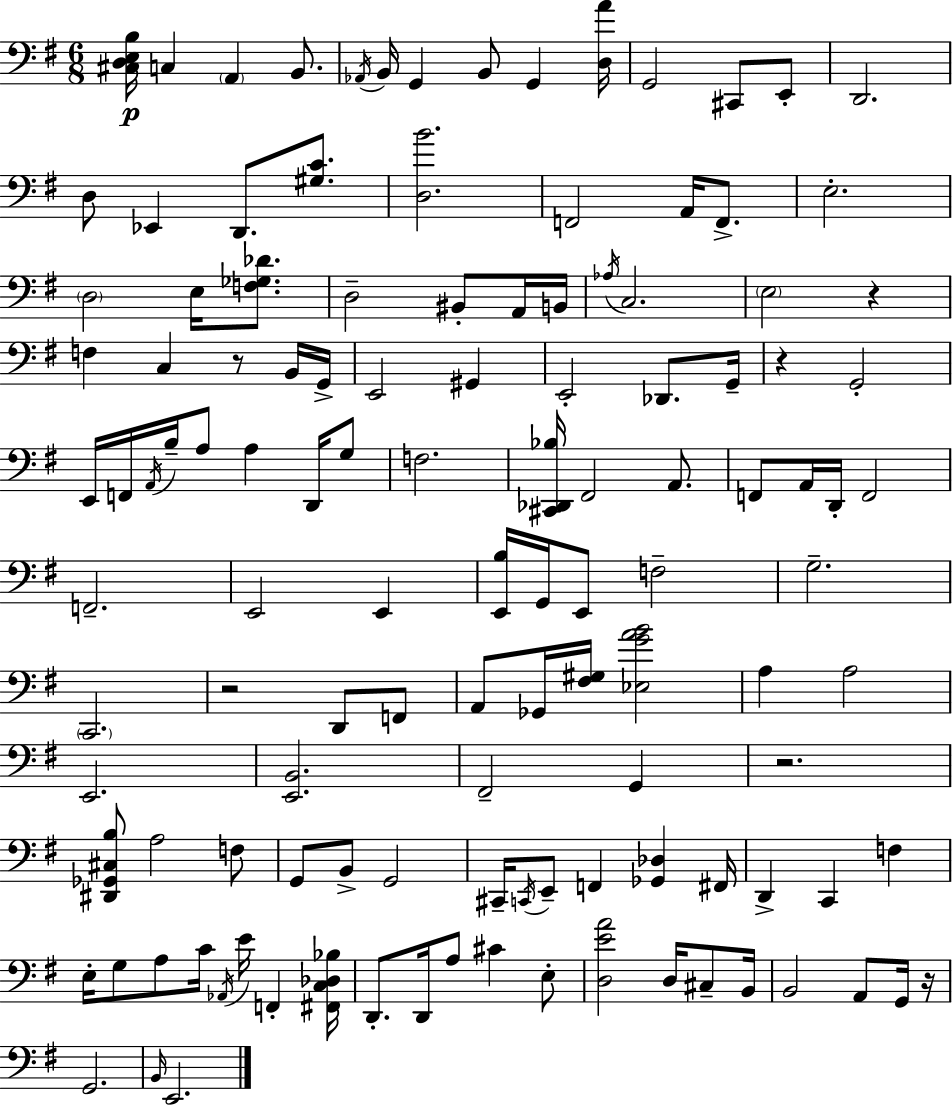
{
  \clef bass
  \numericTimeSignature
  \time 6/8
  \key g \major
  <cis d e b>16\p c4 \parenthesize a,4 b,8. | \acciaccatura { aes,16 } b,16 g,4 b,8 g,4 <d a'>16 | g,2 cis,8 e,8-. | d,2. | \break d8 ees,4 d,8. <gis c'>8. | <d b'>2. | f,2 a,16 f,8.-> | e2.-. | \break \parenthesize d2 e16 <f ges des'>8. | d2-- bis,8-. a,16 b,16 | \acciaccatura { aes16 } c2. | \parenthesize e2 r4 | \break f4 c4 r8 b,16 g,16-> | e,2 gis,4 | e,2-. des,8. g,16-- | r4 g,2-. | \break e,16 f,16 \acciaccatura { a,16 } b16-- a8 a4 d,16 g8 | f2. | <cis, des, bes>16 fis,2 a,8. | f,8 a,16 d,16-. f,2 | \break f,2.-- | e,2 e,4 | <e, b>16 g,16 e,8 f2-- | g2.-- | \break \parenthesize c,2. | r2 d,8 f,8 | a,8 ges,16 <fis gis>16 <ees g' a' b'>2 | a4 a2 | \break e,2. | <e, b,>2. | fis,2-- g,4 | r2. | \break <dis, ges, cis b>8 a2 f8 | g,8 b,8-> g,2 | cis,16-- \acciaccatura { c,16 } e,8-- f,4 <ges, des>4 fis,16 | d,4-> c,4 f4 | \break e16-. g8 a8 c'16 \acciaccatura { aes,16 } e'16 f,4-. <fis, c des bes>16 | d,8.-. d,16 a8 cis'4 e8-. | <d e' a'>2 d16 cis8-- b,16 | b,2 a,8 g,16 r16 | \break g,2. | \grace { b,16 } e,2. | \bar "|."
}